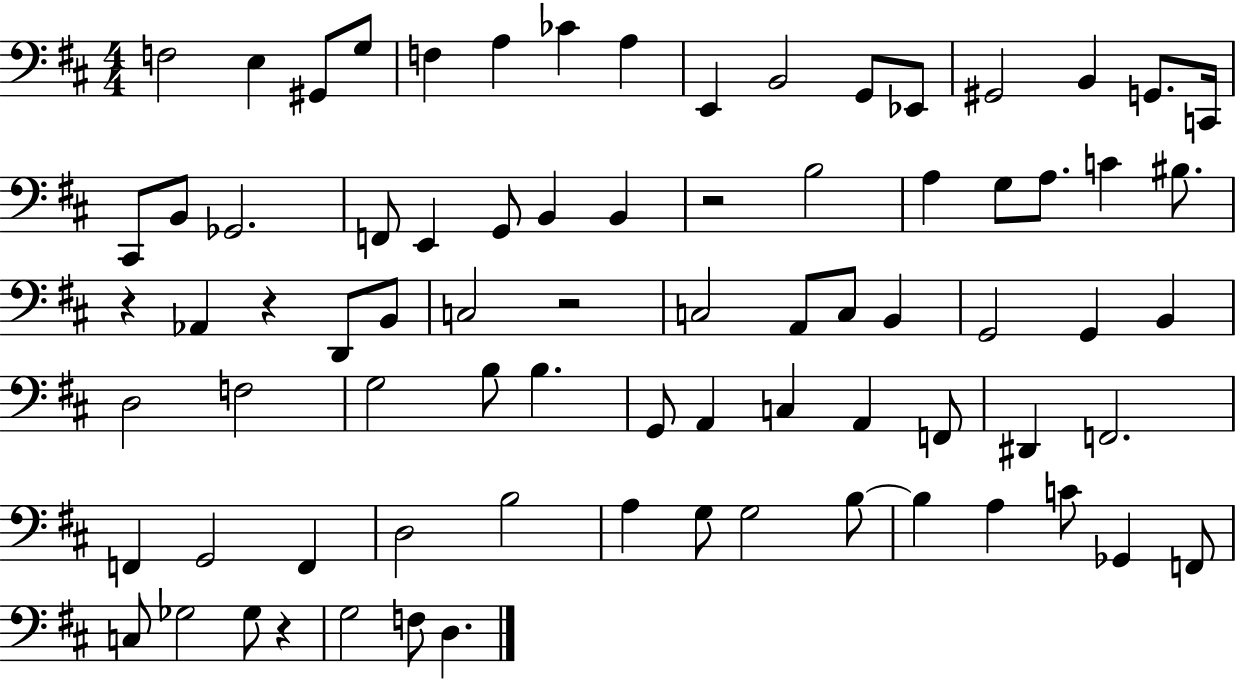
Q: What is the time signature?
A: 4/4